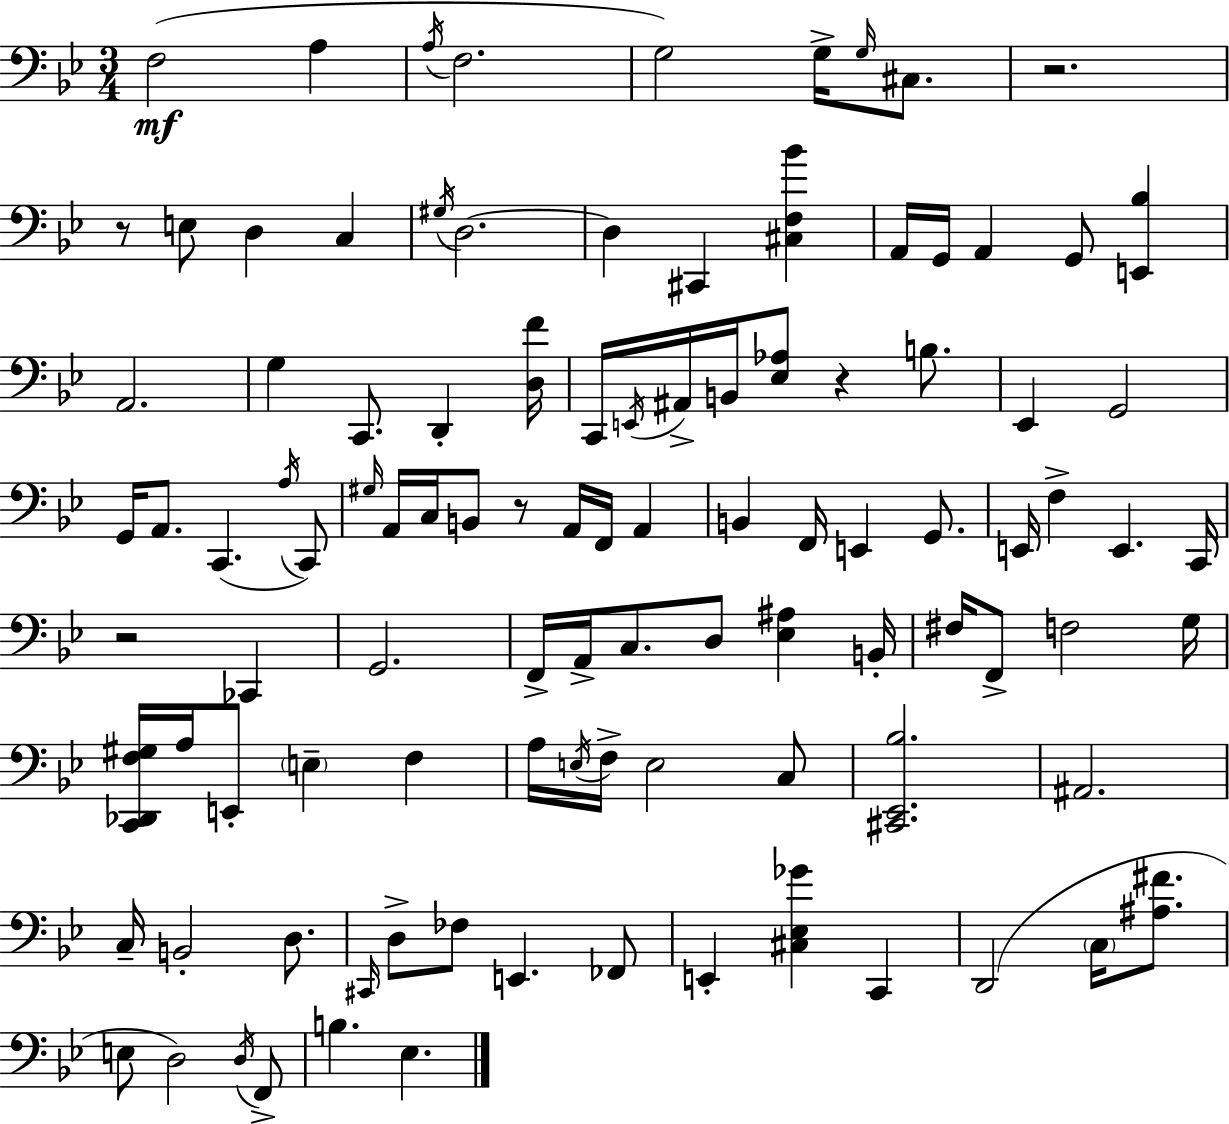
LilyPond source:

{
  \clef bass
  \numericTimeSignature
  \time 3/4
  \key bes \major
  f2(\mf a4 | \acciaccatura { a16 } f2. | g2) g16-> \grace { g16 } cis8. | r2. | \break r8 e8 d4 c4 | \acciaccatura { gis16 } d2.~ | d4 cis,4 <cis f bes'>4 | a,16 g,16 a,4 g,8 <e, bes>4 | \break a,2. | g4 c,8. d,4-. <d f'>16 | c,16 \acciaccatura { e,16 } ais,16-> b,16 <ees aes>8 r4 b8. | ees,4 g,2 | \break g,16 a,8. c,4.( \acciaccatura { a16 } c,8) | \grace { gis16 } a,16 c16 b,8 r8 a,16 f,16 a,4 | b,4 f,16 e,4 g,8. | e,16 f4-> e,4. c,16 | \break r2 ces,4 | g,2. | f,16-> a,16-> c8. d8 <ees ais>4 b,16-. | fis16 f,8-> f2 g16 | \break <c, des, f gis>16 a16 e,8-. \parenthesize e4-- f4 | a16 \acciaccatura { e16 } f16-> e2 c8 | <cis, ees, bes>2. | ais,2. | \break c16-- b,2-. d8. | \grace { cis,16 } d8-> fes8 e,4. fes,8 | e,4-. <cis ees ges'>4 c,4 | d,2( \parenthesize c16 <ais fis'>8. | \break e8 d2) \acciaccatura { d16 } f,8-> | b4. ees4. | \bar "|."
}